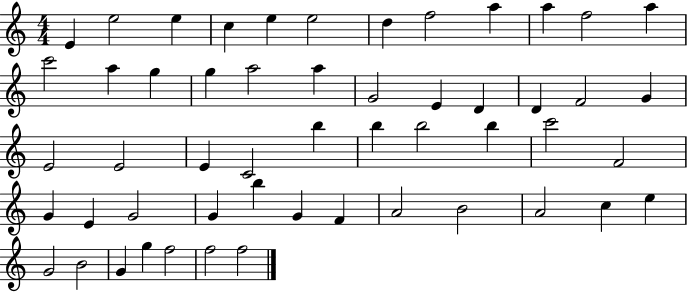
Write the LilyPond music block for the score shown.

{
  \clef treble
  \numericTimeSignature
  \time 4/4
  \key c \major
  e'4 e''2 e''4 | c''4 e''4 e''2 | d''4 f''2 a''4 | a''4 f''2 a''4 | \break c'''2 a''4 g''4 | g''4 a''2 a''4 | g'2 e'4 d'4 | d'4 f'2 g'4 | \break e'2 e'2 | e'4 c'2 b''4 | b''4 b''2 b''4 | c'''2 f'2 | \break g'4 e'4 g'2 | g'4 b''4 g'4 f'4 | a'2 b'2 | a'2 c''4 e''4 | \break g'2 b'2 | g'4 g''4 f''2 | f''2 f''2 | \bar "|."
}